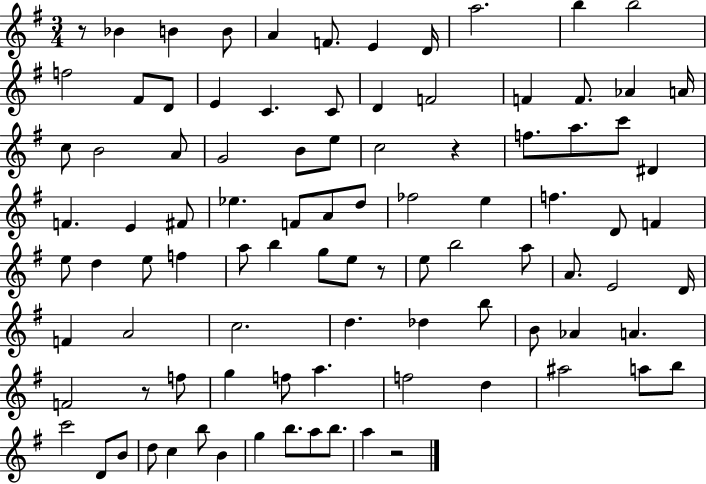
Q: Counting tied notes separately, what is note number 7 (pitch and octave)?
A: D4